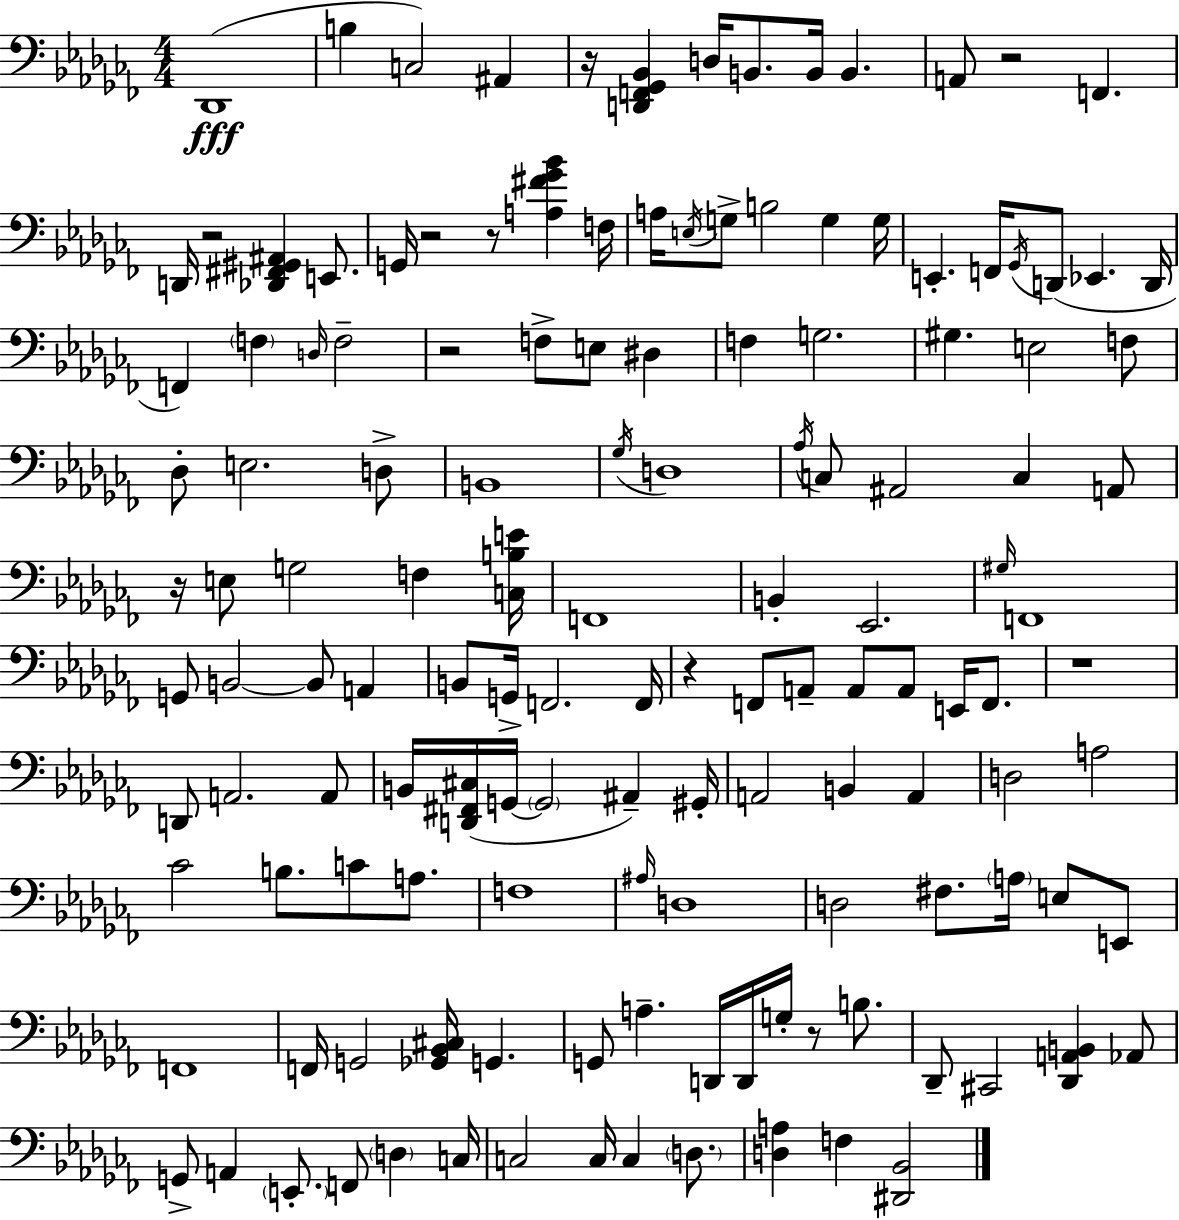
{
  \clef bass
  \numericTimeSignature
  \time 4/4
  \key aes \minor
  des,1(\fff | b4 c2) ais,4 | r16 <d, f, ges, bes,>4 d16 b,8. b,16 b,4. | a,8 r2 f,4. | \break d,16 r2 <des, fis, gis, ais,>4 e,8. | g,16 r2 r8 <a fis' ges' bes'>4 f16 | a16 \acciaccatura { e16 } g8-> b2 g4 g16 | e,4.-. f,16 \acciaccatura { ges,16 }( d,8 ees,4. d,16 | \break f,4) \parenthesize f4 \grace { d16 } f2-- | r2 f8-> e8 dis4 | f4 g2. | gis4. e2 f8 | \break des8-. e2. d8-> | b,1 | \acciaccatura { ges16 } d1 | \acciaccatura { aes16 } c8 ais,2 c4 a,8 | \break r16 e8 g2 f4 <c b e'>16 | f,1 | b,4-. ees,2. | \grace { gis16 } f,1 | \break g,8 b,2~ b,8 a,4 | b,8 g,16-> f,2. f,16 | r4 f,8 a,8-- a,8 a,8 e,16 f,8. | r1 | \break d,8 a,2. a,8 | b,16 <d, fis, cis>16( g,16~ \parenthesize g,2 ais,4--) gis,16-. | a,2 b,4 a,4 | d2 a2 | \break ces'2 b8. c'8 a8. | f1 | \grace { ais16 } d1 | d2 fis8. \parenthesize a16 e8 e,8 | \break f,1 | f,16 g,2 <ges, bes, cis>16 g,4. | g,8 a4.-- d,16 d,16 g16-. r8 b8. | des,8-- cis,2 <des, a, b,>4 aes,8 | \break g,8-> a,4 \parenthesize e,8.-. f,8 \parenthesize d4 c16 | c2 c16 c4 \parenthesize d8. | <d a>4 f4 <dis, bes,>2 | \bar "|."
}